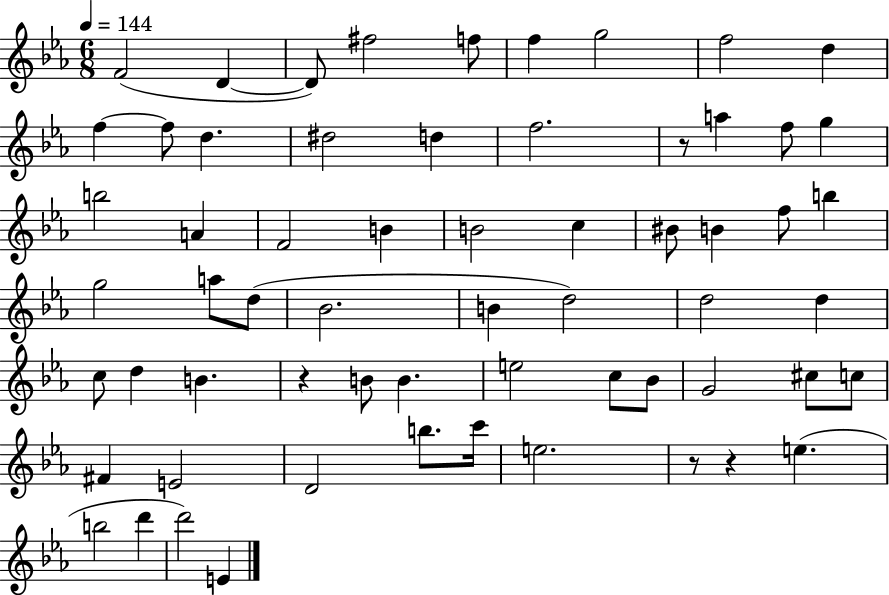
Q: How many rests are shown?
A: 4